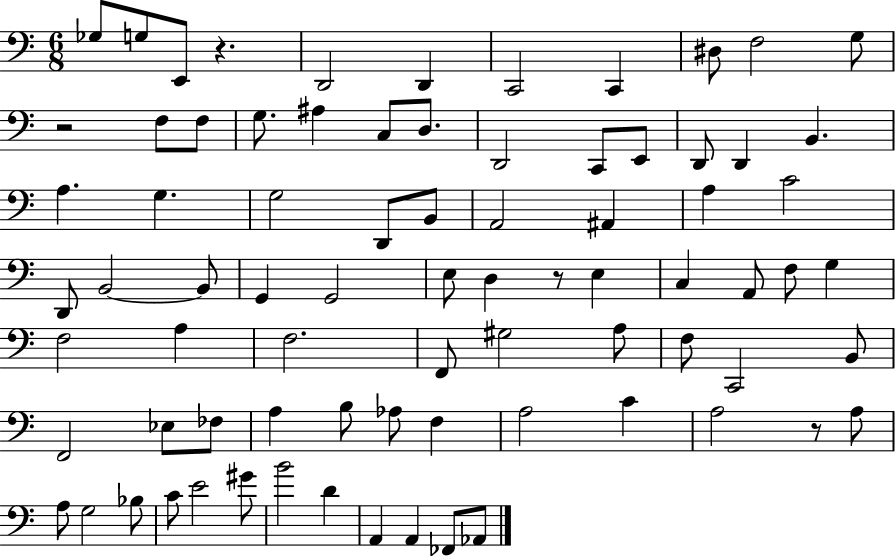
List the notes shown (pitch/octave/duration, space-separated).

Gb3/e G3/e E2/e R/q. D2/h D2/q C2/h C2/q D#3/e F3/h G3/e R/h F3/e F3/e G3/e. A#3/q C3/e D3/e. D2/h C2/e E2/e D2/e D2/q B2/q. A3/q. G3/q. G3/h D2/e B2/e A2/h A#2/q A3/q C4/h D2/e B2/h B2/e G2/q G2/h E3/e D3/q R/e E3/q C3/q A2/e F3/e G3/q F3/h A3/q F3/h. F2/e G#3/h A3/e F3/e C2/h B2/e F2/h Eb3/e Fb3/e A3/q B3/e Ab3/e F3/q A3/h C4/q A3/h R/e A3/e A3/e G3/h Bb3/e C4/e E4/h G#4/e B4/h D4/q A2/q A2/q Fb2/e Ab2/e